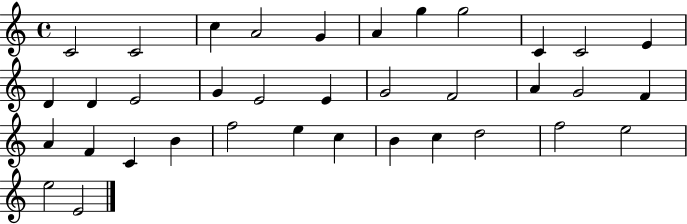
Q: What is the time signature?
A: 4/4